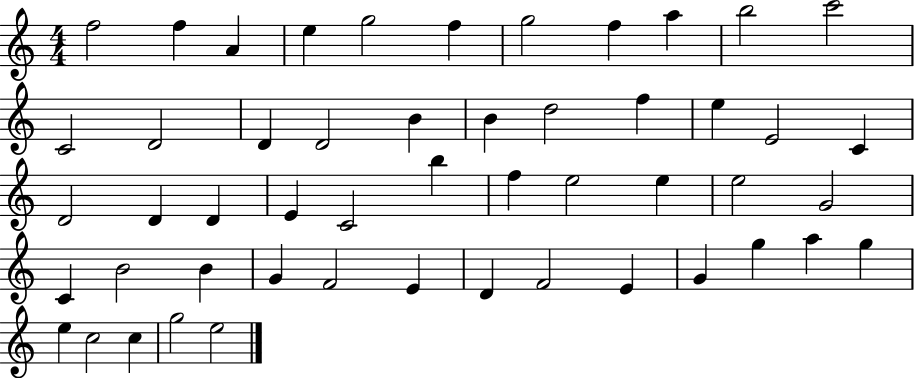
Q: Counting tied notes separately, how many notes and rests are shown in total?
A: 51